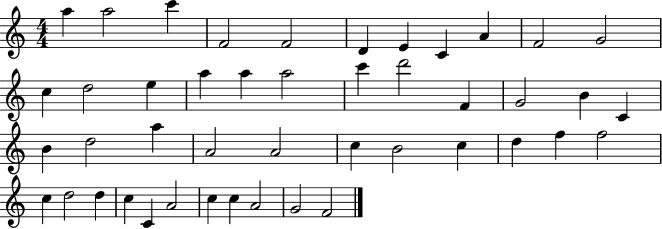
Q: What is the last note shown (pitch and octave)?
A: F4